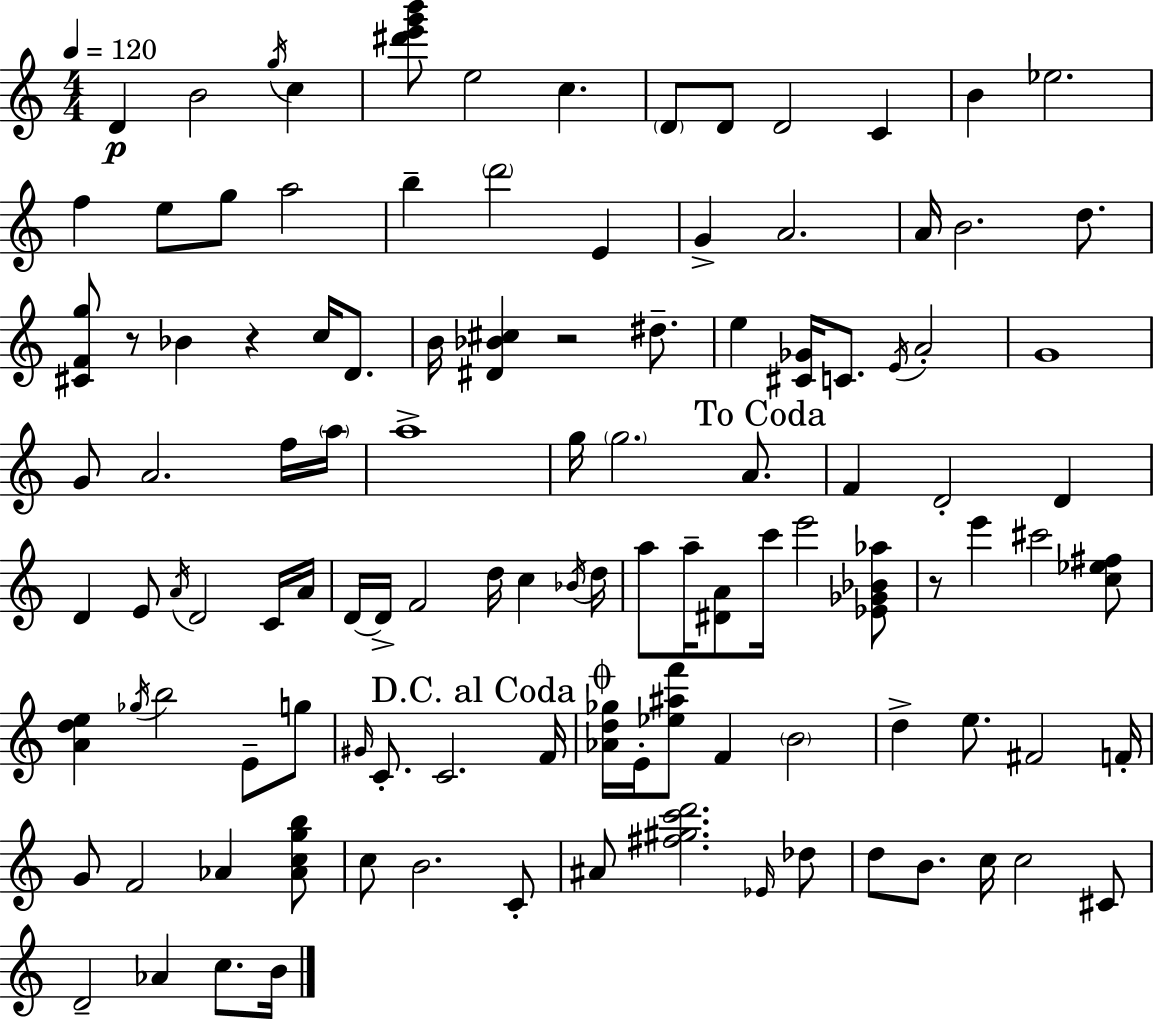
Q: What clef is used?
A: treble